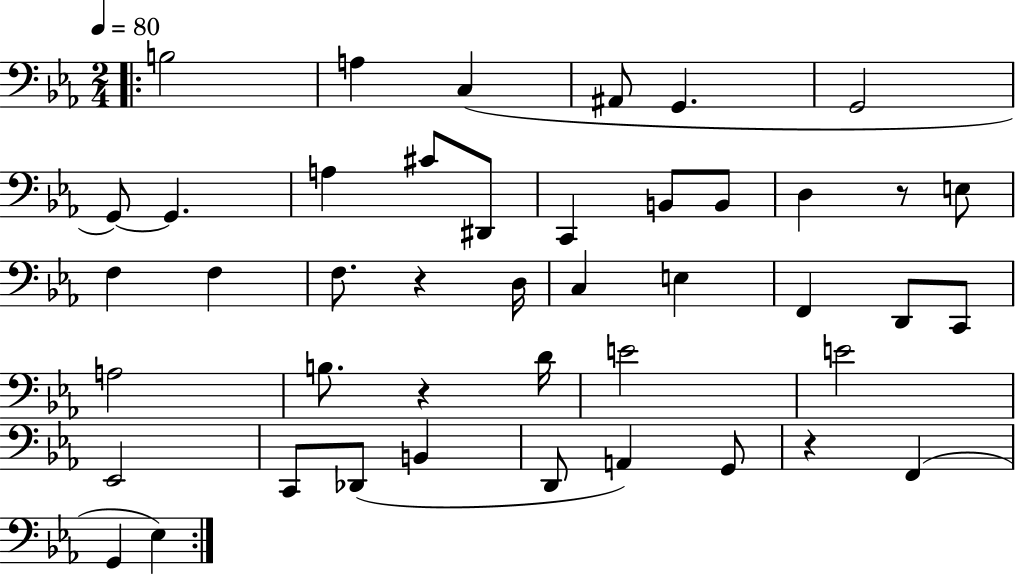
X:1
T:
M:2/4
L:1/8
Q:1/4=80
K:Eb clef=bass
|: =B,4 | =A,2 (C,2 | ^A,, G,,3 | G,,4 |
G,,-) G,,3 | =A,2 ^C ^D,, | C,,2 =B,, =B,, | D,2 z =E, |
F,2 F,2 | F,3/2 z2 D,/2 | C,2 =E,2 | F,,2 D,, C,, |
=A,4 | =B,3/2 z2 D/2 | =E4 | =E4 |
E,,4 | C,, (_D,, =B,,2 | D,, =A,,2) G,, | z2 (F,,2 |
G,,2 E,2) :|